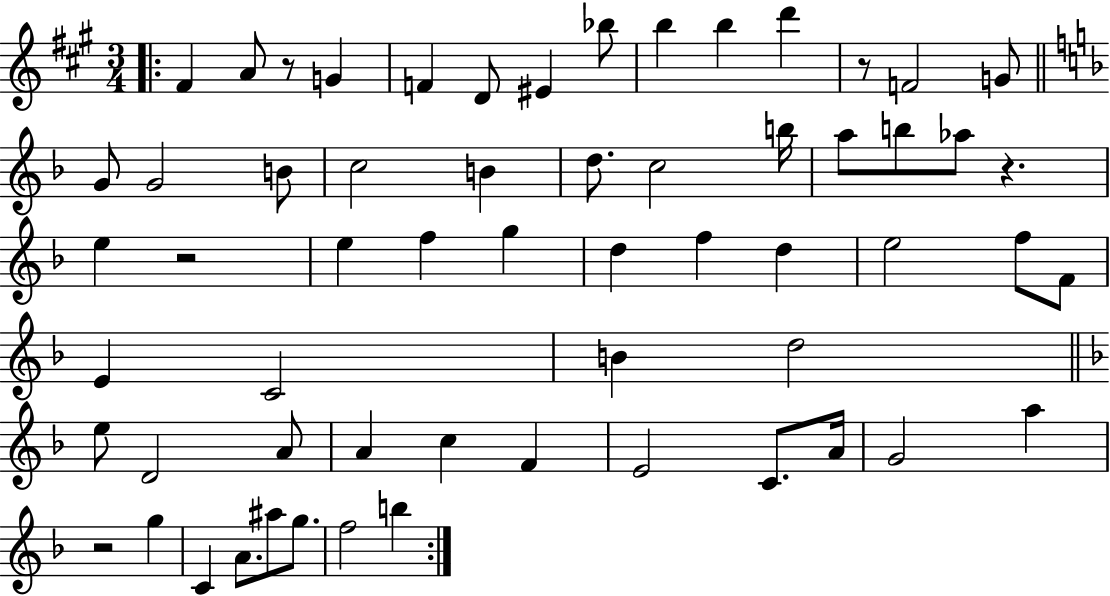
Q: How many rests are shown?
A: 5